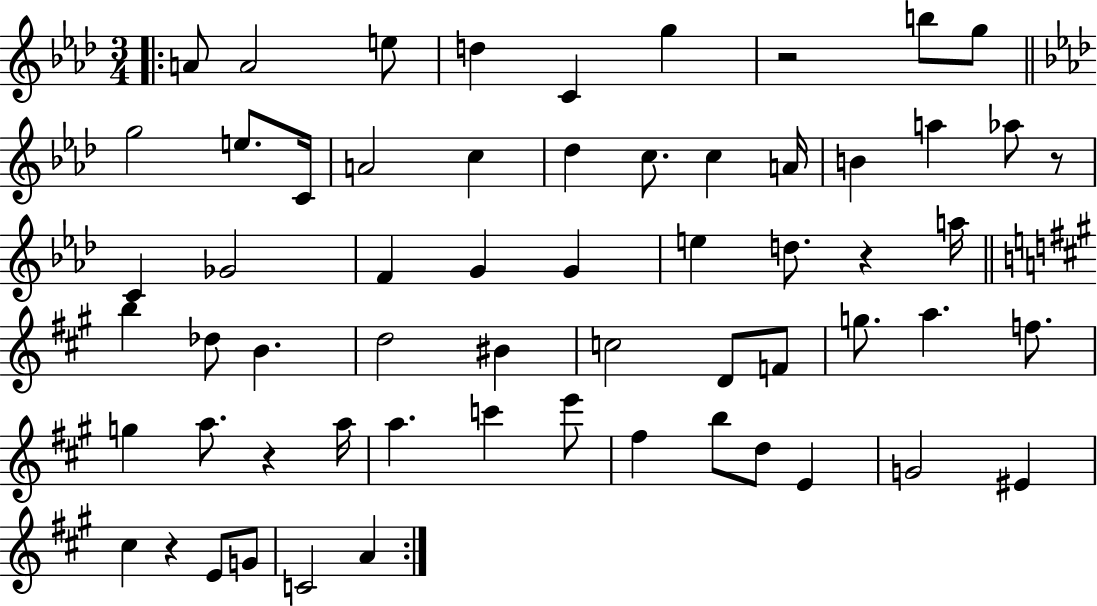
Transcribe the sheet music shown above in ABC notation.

X:1
T:
M:3/4
L:1/8
K:Ab
|: =A =A4 =e | =d2 C2 g2 | z4 =b g ||
K:Ab
g4 =e3/2 C/2 | =A4 c2 | d2 c3/2 c2 =A/2 | =B2 =a2 _a z |
C2 _G4 | F2 G2 G2 | =e2 =d3/2 z2 =a/2 ||
K:A
b2 _d B3 | d4 ^B2 | =c4 D =F | =g3/2 a3 =f3/2 |
=g2 a3/2 z2 a/2 | a3 =c'2 e' | f2 b d E2 | =G4 ^E2 |
c2 z2 E =G | =C4 A2 :|